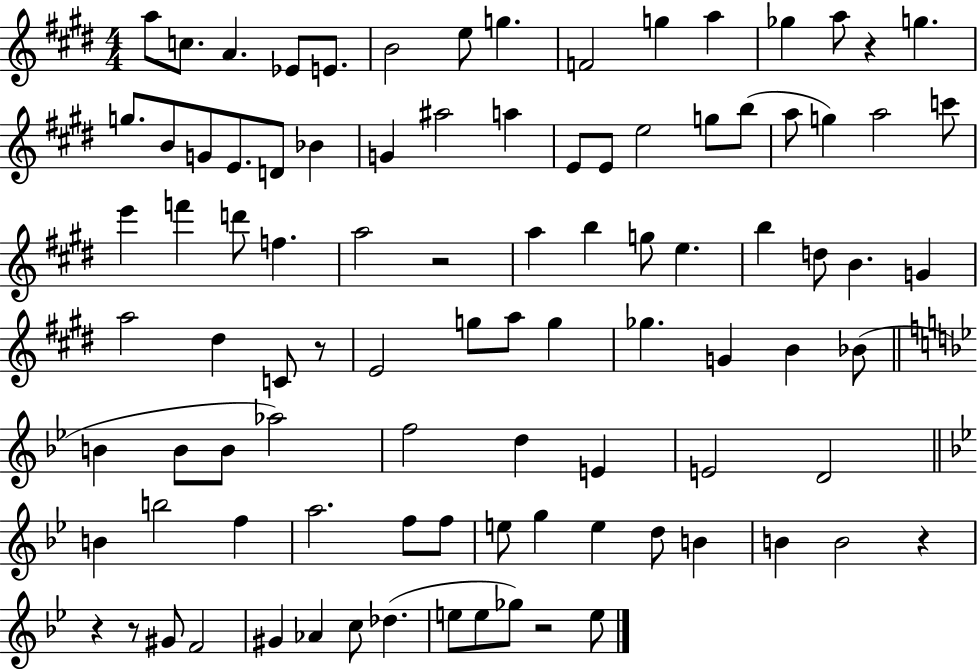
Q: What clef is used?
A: treble